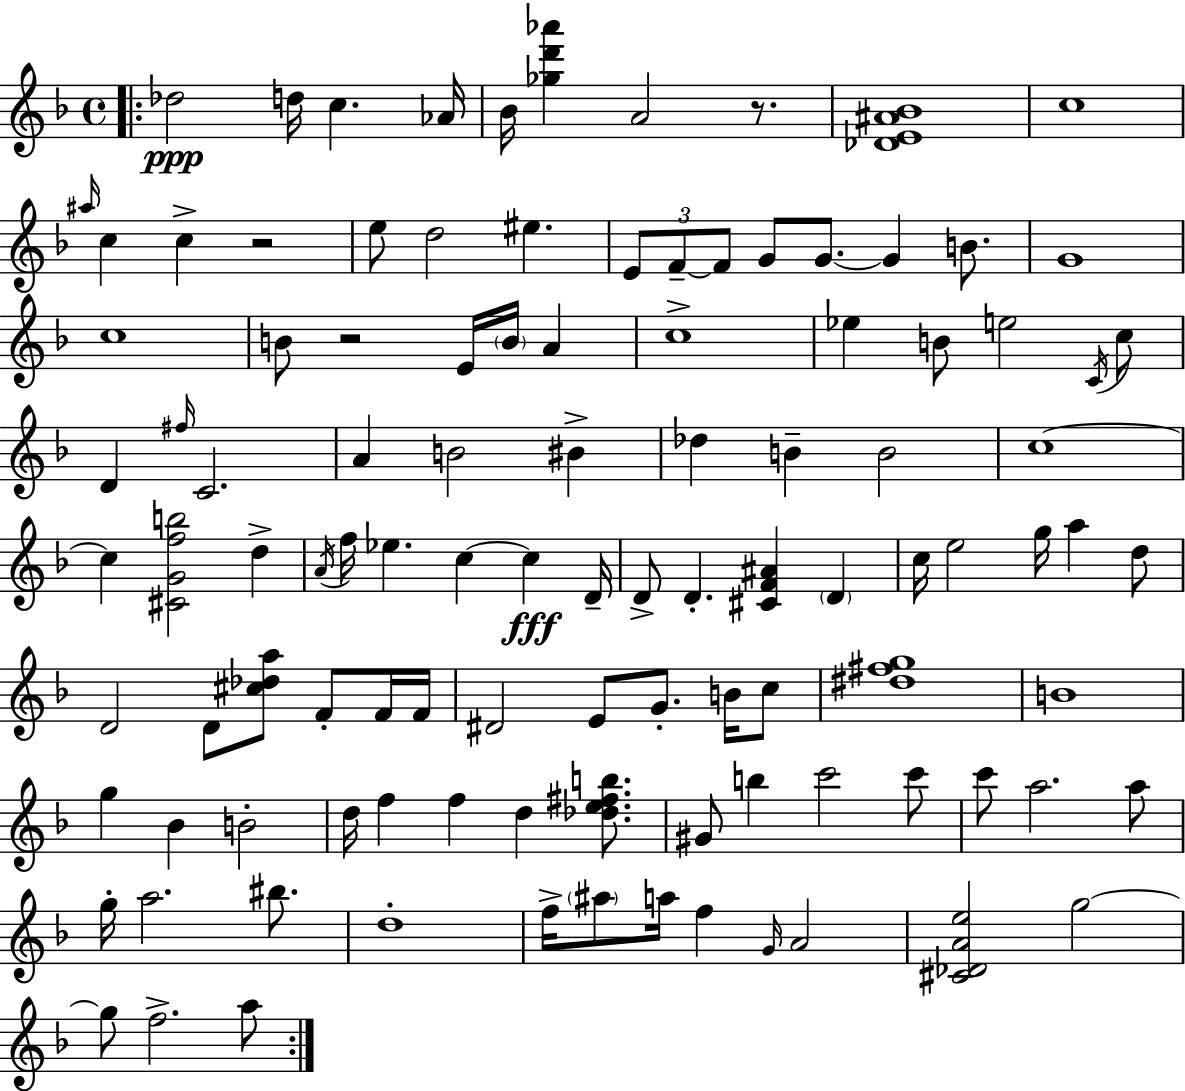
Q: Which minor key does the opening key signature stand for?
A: D minor